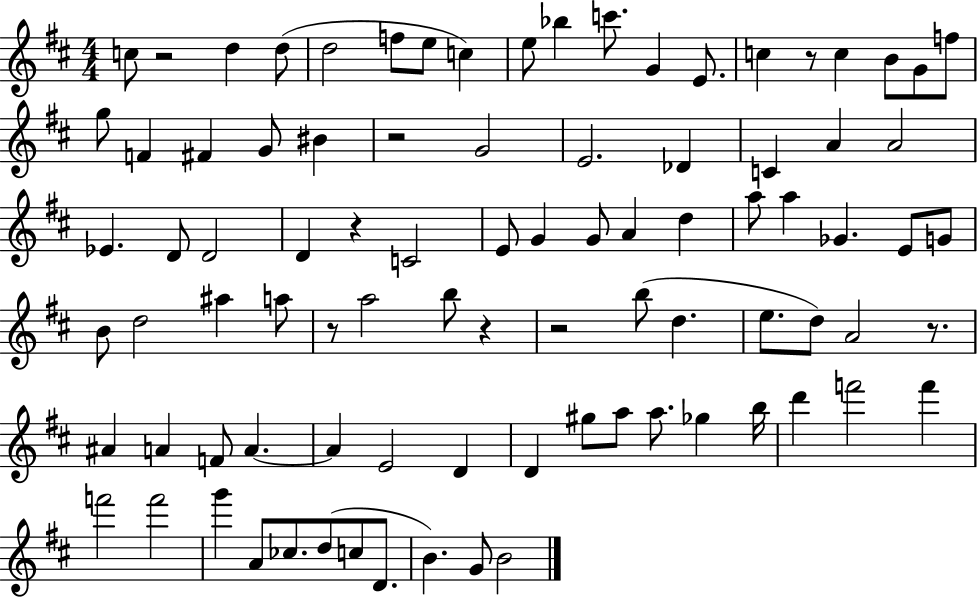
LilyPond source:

{
  \clef treble
  \numericTimeSignature
  \time 4/4
  \key d \major
  c''8 r2 d''4 d''8( | d''2 f''8 e''8 c''4) | e''8 bes''4 c'''8. g'4 e'8. | c''4 r8 c''4 b'8 g'8 f''8 | \break g''8 f'4 fis'4 g'8 bis'4 | r2 g'2 | e'2. des'4 | c'4 a'4 a'2 | \break ees'4. d'8 d'2 | d'4 r4 c'2 | e'8 g'4 g'8 a'4 d''4 | a''8 a''4 ges'4. e'8 g'8 | \break b'8 d''2 ais''4 a''8 | r8 a''2 b''8 r4 | r2 b''8( d''4. | e''8. d''8) a'2 r8. | \break ais'4 a'4 f'8 a'4.~ | a'4 e'2 d'4 | d'4 gis''8 a''8 a''8. ges''4 b''16 | d'''4 f'''2 f'''4 | \break f'''2 f'''2 | g'''4 a'8 ces''8. d''8( c''8 d'8. | b'4.) g'8 b'2 | \bar "|."
}